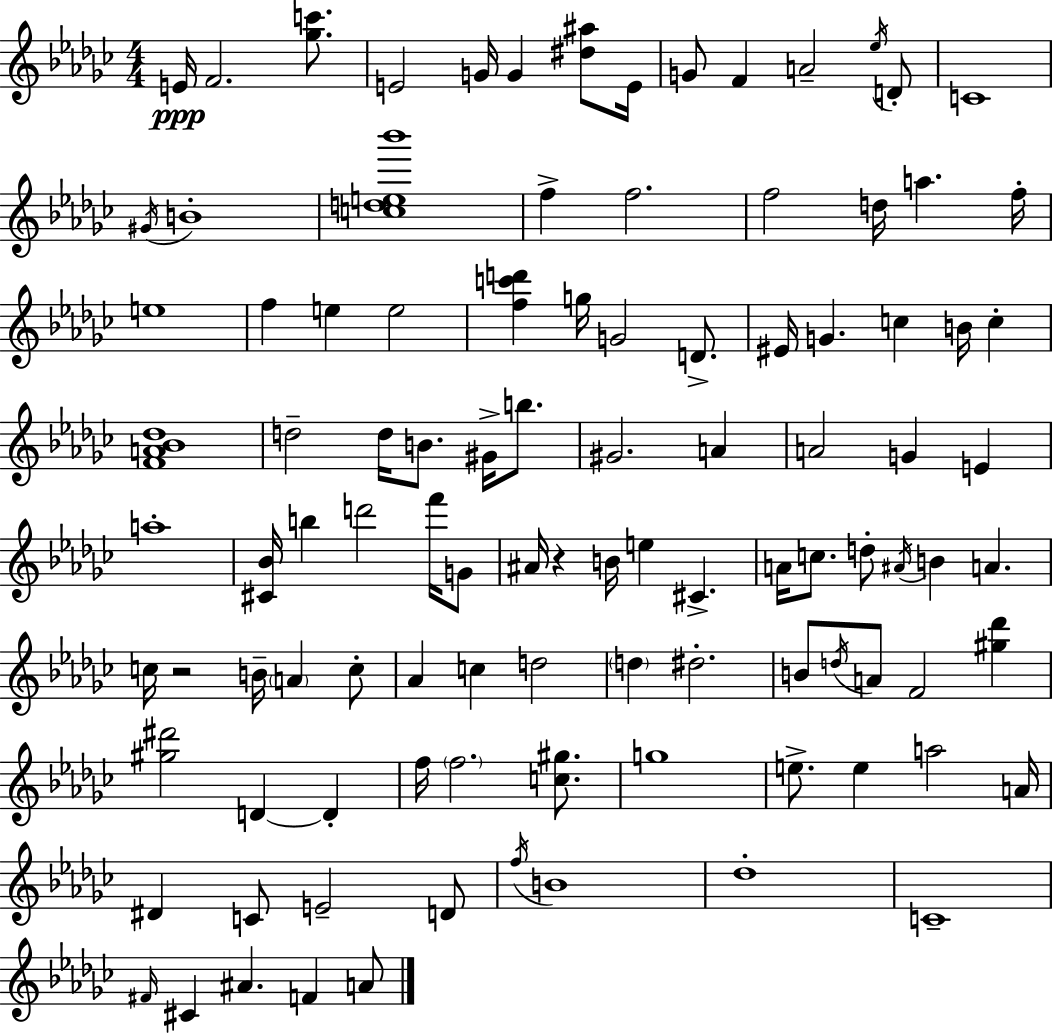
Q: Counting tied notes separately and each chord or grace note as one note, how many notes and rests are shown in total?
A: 103